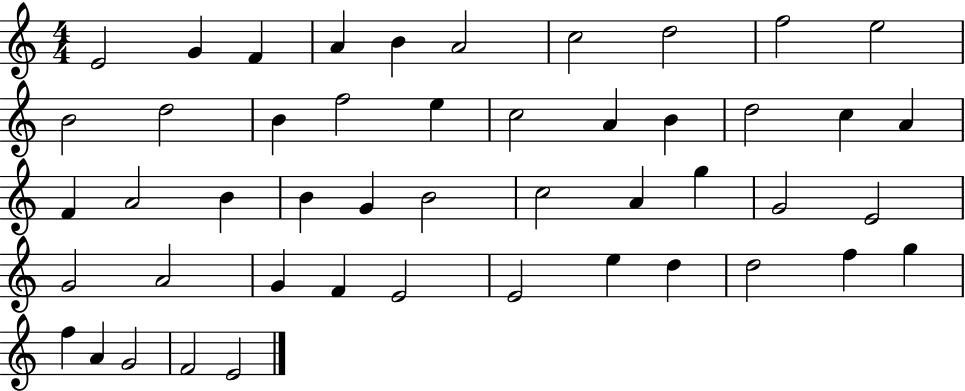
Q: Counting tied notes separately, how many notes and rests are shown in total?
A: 48